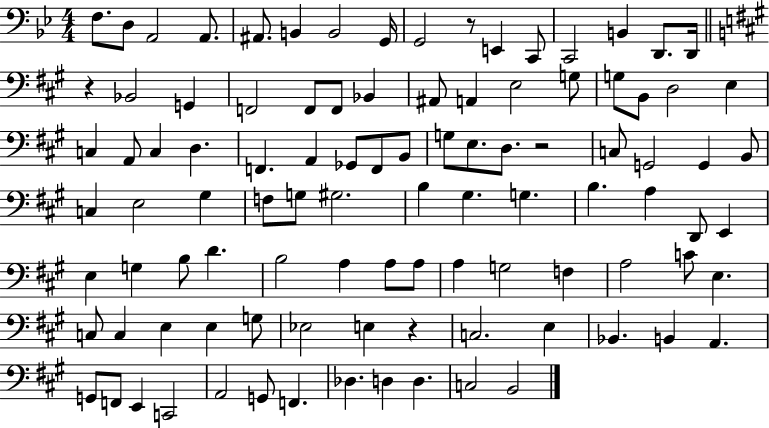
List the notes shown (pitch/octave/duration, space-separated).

F3/e. D3/e A2/h A2/e. A#2/e. B2/q B2/h G2/s G2/h R/e E2/q C2/e C2/h B2/q D2/e. D2/s R/q Bb2/h G2/q F2/h F2/e F2/e Bb2/q A#2/e A2/q E3/h G3/e G3/e B2/e D3/h E3/q C3/q A2/e C3/q D3/q. F2/q. A2/q Gb2/e F2/e B2/e G3/e E3/e. D3/e. R/h C3/e G2/h G2/q B2/e C3/q E3/h G#3/q F3/e G3/e G#3/h. B3/q G#3/q. G3/q. B3/q. A3/q D2/e E2/q E3/q G3/q B3/e D4/q. B3/h A3/q A3/e A3/e A3/q G3/h F3/q A3/h C4/e E3/q. C3/e C3/q E3/q E3/q G3/e Eb3/h E3/q R/q C3/h. E3/q Bb2/q. B2/q A2/q. G2/e F2/e E2/q C2/h A2/h G2/e F2/q. Db3/q. D3/q D3/q. C3/h B2/h